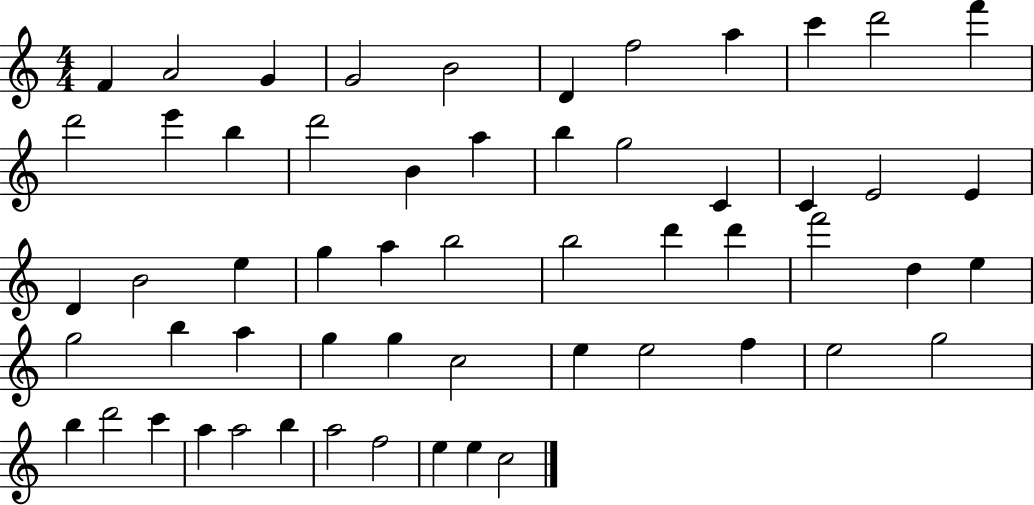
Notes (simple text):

F4/q A4/h G4/q G4/h B4/h D4/q F5/h A5/q C6/q D6/h F6/q D6/h E6/q B5/q D6/h B4/q A5/q B5/q G5/h C4/q C4/q E4/h E4/q D4/q B4/h E5/q G5/q A5/q B5/h B5/h D6/q D6/q F6/h D5/q E5/q G5/h B5/q A5/q G5/q G5/q C5/h E5/q E5/h F5/q E5/h G5/h B5/q D6/h C6/q A5/q A5/h B5/q A5/h F5/h E5/q E5/q C5/h